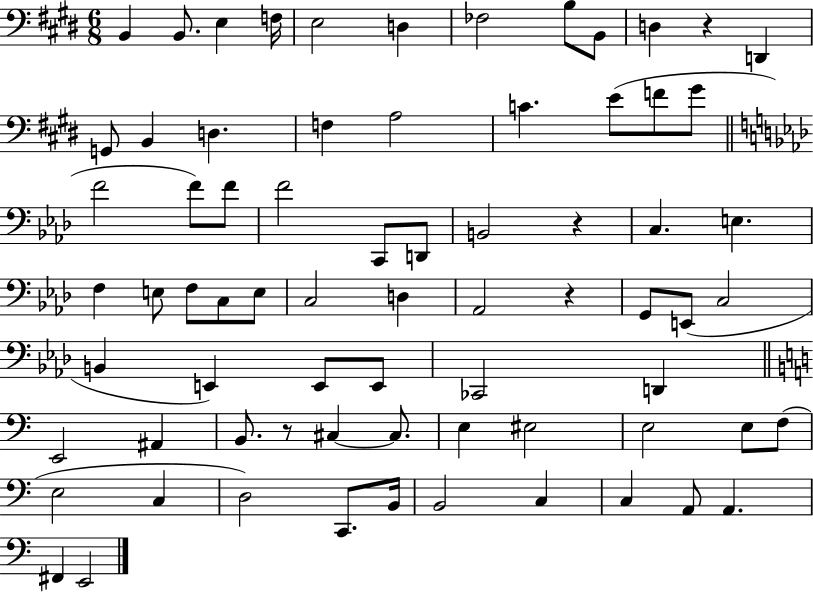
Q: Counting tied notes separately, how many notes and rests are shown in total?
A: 72